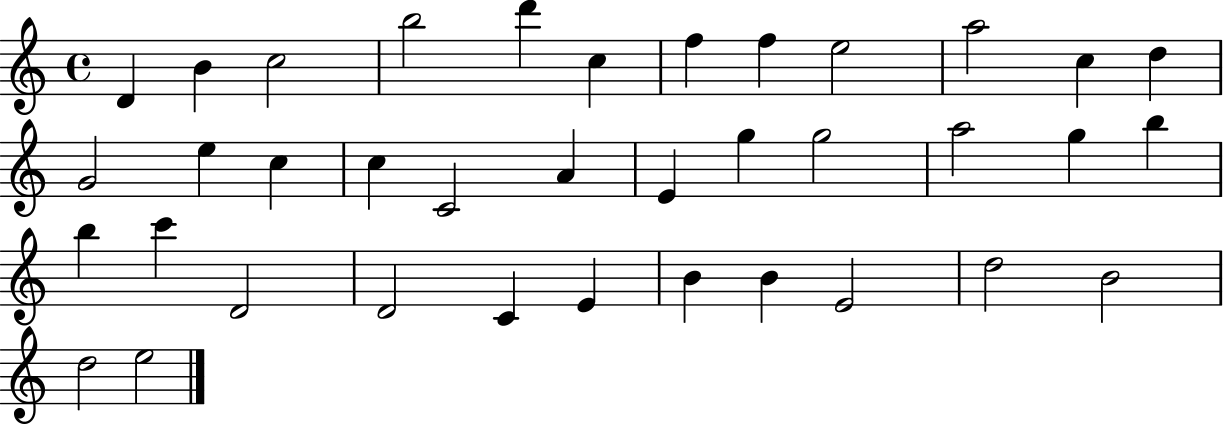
{
  \clef treble
  \time 4/4
  \defaultTimeSignature
  \key c \major
  d'4 b'4 c''2 | b''2 d'''4 c''4 | f''4 f''4 e''2 | a''2 c''4 d''4 | \break g'2 e''4 c''4 | c''4 c'2 a'4 | e'4 g''4 g''2 | a''2 g''4 b''4 | \break b''4 c'''4 d'2 | d'2 c'4 e'4 | b'4 b'4 e'2 | d''2 b'2 | \break d''2 e''2 | \bar "|."
}